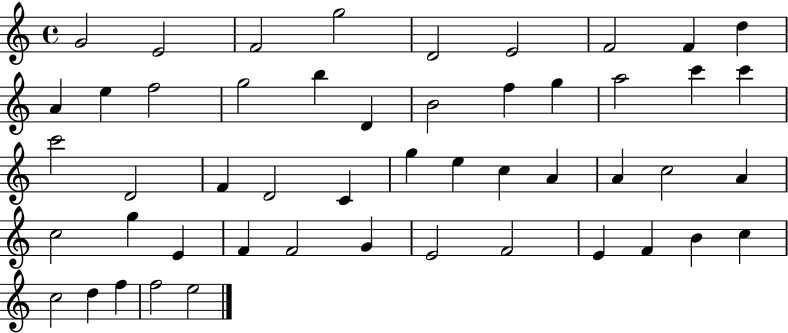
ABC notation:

X:1
T:
M:C
L:1/8
K:C
G4 E4 | F4 g4 | D4 E4 | F4 F2 d2 |
A2 e2 f4 | g4 b2 D2 | B4 f2 g2 | a4 c'2 c'2 |
c'4 D4 | F2 D4 C2 | g2 e2 c2 A2 | A2 c4 A2 |
c4 g2 E2 | F2 F4 G2 | E4 F4 | E2 F2 B2 c2 |
c4 d2 f2 | f4 e4 |]